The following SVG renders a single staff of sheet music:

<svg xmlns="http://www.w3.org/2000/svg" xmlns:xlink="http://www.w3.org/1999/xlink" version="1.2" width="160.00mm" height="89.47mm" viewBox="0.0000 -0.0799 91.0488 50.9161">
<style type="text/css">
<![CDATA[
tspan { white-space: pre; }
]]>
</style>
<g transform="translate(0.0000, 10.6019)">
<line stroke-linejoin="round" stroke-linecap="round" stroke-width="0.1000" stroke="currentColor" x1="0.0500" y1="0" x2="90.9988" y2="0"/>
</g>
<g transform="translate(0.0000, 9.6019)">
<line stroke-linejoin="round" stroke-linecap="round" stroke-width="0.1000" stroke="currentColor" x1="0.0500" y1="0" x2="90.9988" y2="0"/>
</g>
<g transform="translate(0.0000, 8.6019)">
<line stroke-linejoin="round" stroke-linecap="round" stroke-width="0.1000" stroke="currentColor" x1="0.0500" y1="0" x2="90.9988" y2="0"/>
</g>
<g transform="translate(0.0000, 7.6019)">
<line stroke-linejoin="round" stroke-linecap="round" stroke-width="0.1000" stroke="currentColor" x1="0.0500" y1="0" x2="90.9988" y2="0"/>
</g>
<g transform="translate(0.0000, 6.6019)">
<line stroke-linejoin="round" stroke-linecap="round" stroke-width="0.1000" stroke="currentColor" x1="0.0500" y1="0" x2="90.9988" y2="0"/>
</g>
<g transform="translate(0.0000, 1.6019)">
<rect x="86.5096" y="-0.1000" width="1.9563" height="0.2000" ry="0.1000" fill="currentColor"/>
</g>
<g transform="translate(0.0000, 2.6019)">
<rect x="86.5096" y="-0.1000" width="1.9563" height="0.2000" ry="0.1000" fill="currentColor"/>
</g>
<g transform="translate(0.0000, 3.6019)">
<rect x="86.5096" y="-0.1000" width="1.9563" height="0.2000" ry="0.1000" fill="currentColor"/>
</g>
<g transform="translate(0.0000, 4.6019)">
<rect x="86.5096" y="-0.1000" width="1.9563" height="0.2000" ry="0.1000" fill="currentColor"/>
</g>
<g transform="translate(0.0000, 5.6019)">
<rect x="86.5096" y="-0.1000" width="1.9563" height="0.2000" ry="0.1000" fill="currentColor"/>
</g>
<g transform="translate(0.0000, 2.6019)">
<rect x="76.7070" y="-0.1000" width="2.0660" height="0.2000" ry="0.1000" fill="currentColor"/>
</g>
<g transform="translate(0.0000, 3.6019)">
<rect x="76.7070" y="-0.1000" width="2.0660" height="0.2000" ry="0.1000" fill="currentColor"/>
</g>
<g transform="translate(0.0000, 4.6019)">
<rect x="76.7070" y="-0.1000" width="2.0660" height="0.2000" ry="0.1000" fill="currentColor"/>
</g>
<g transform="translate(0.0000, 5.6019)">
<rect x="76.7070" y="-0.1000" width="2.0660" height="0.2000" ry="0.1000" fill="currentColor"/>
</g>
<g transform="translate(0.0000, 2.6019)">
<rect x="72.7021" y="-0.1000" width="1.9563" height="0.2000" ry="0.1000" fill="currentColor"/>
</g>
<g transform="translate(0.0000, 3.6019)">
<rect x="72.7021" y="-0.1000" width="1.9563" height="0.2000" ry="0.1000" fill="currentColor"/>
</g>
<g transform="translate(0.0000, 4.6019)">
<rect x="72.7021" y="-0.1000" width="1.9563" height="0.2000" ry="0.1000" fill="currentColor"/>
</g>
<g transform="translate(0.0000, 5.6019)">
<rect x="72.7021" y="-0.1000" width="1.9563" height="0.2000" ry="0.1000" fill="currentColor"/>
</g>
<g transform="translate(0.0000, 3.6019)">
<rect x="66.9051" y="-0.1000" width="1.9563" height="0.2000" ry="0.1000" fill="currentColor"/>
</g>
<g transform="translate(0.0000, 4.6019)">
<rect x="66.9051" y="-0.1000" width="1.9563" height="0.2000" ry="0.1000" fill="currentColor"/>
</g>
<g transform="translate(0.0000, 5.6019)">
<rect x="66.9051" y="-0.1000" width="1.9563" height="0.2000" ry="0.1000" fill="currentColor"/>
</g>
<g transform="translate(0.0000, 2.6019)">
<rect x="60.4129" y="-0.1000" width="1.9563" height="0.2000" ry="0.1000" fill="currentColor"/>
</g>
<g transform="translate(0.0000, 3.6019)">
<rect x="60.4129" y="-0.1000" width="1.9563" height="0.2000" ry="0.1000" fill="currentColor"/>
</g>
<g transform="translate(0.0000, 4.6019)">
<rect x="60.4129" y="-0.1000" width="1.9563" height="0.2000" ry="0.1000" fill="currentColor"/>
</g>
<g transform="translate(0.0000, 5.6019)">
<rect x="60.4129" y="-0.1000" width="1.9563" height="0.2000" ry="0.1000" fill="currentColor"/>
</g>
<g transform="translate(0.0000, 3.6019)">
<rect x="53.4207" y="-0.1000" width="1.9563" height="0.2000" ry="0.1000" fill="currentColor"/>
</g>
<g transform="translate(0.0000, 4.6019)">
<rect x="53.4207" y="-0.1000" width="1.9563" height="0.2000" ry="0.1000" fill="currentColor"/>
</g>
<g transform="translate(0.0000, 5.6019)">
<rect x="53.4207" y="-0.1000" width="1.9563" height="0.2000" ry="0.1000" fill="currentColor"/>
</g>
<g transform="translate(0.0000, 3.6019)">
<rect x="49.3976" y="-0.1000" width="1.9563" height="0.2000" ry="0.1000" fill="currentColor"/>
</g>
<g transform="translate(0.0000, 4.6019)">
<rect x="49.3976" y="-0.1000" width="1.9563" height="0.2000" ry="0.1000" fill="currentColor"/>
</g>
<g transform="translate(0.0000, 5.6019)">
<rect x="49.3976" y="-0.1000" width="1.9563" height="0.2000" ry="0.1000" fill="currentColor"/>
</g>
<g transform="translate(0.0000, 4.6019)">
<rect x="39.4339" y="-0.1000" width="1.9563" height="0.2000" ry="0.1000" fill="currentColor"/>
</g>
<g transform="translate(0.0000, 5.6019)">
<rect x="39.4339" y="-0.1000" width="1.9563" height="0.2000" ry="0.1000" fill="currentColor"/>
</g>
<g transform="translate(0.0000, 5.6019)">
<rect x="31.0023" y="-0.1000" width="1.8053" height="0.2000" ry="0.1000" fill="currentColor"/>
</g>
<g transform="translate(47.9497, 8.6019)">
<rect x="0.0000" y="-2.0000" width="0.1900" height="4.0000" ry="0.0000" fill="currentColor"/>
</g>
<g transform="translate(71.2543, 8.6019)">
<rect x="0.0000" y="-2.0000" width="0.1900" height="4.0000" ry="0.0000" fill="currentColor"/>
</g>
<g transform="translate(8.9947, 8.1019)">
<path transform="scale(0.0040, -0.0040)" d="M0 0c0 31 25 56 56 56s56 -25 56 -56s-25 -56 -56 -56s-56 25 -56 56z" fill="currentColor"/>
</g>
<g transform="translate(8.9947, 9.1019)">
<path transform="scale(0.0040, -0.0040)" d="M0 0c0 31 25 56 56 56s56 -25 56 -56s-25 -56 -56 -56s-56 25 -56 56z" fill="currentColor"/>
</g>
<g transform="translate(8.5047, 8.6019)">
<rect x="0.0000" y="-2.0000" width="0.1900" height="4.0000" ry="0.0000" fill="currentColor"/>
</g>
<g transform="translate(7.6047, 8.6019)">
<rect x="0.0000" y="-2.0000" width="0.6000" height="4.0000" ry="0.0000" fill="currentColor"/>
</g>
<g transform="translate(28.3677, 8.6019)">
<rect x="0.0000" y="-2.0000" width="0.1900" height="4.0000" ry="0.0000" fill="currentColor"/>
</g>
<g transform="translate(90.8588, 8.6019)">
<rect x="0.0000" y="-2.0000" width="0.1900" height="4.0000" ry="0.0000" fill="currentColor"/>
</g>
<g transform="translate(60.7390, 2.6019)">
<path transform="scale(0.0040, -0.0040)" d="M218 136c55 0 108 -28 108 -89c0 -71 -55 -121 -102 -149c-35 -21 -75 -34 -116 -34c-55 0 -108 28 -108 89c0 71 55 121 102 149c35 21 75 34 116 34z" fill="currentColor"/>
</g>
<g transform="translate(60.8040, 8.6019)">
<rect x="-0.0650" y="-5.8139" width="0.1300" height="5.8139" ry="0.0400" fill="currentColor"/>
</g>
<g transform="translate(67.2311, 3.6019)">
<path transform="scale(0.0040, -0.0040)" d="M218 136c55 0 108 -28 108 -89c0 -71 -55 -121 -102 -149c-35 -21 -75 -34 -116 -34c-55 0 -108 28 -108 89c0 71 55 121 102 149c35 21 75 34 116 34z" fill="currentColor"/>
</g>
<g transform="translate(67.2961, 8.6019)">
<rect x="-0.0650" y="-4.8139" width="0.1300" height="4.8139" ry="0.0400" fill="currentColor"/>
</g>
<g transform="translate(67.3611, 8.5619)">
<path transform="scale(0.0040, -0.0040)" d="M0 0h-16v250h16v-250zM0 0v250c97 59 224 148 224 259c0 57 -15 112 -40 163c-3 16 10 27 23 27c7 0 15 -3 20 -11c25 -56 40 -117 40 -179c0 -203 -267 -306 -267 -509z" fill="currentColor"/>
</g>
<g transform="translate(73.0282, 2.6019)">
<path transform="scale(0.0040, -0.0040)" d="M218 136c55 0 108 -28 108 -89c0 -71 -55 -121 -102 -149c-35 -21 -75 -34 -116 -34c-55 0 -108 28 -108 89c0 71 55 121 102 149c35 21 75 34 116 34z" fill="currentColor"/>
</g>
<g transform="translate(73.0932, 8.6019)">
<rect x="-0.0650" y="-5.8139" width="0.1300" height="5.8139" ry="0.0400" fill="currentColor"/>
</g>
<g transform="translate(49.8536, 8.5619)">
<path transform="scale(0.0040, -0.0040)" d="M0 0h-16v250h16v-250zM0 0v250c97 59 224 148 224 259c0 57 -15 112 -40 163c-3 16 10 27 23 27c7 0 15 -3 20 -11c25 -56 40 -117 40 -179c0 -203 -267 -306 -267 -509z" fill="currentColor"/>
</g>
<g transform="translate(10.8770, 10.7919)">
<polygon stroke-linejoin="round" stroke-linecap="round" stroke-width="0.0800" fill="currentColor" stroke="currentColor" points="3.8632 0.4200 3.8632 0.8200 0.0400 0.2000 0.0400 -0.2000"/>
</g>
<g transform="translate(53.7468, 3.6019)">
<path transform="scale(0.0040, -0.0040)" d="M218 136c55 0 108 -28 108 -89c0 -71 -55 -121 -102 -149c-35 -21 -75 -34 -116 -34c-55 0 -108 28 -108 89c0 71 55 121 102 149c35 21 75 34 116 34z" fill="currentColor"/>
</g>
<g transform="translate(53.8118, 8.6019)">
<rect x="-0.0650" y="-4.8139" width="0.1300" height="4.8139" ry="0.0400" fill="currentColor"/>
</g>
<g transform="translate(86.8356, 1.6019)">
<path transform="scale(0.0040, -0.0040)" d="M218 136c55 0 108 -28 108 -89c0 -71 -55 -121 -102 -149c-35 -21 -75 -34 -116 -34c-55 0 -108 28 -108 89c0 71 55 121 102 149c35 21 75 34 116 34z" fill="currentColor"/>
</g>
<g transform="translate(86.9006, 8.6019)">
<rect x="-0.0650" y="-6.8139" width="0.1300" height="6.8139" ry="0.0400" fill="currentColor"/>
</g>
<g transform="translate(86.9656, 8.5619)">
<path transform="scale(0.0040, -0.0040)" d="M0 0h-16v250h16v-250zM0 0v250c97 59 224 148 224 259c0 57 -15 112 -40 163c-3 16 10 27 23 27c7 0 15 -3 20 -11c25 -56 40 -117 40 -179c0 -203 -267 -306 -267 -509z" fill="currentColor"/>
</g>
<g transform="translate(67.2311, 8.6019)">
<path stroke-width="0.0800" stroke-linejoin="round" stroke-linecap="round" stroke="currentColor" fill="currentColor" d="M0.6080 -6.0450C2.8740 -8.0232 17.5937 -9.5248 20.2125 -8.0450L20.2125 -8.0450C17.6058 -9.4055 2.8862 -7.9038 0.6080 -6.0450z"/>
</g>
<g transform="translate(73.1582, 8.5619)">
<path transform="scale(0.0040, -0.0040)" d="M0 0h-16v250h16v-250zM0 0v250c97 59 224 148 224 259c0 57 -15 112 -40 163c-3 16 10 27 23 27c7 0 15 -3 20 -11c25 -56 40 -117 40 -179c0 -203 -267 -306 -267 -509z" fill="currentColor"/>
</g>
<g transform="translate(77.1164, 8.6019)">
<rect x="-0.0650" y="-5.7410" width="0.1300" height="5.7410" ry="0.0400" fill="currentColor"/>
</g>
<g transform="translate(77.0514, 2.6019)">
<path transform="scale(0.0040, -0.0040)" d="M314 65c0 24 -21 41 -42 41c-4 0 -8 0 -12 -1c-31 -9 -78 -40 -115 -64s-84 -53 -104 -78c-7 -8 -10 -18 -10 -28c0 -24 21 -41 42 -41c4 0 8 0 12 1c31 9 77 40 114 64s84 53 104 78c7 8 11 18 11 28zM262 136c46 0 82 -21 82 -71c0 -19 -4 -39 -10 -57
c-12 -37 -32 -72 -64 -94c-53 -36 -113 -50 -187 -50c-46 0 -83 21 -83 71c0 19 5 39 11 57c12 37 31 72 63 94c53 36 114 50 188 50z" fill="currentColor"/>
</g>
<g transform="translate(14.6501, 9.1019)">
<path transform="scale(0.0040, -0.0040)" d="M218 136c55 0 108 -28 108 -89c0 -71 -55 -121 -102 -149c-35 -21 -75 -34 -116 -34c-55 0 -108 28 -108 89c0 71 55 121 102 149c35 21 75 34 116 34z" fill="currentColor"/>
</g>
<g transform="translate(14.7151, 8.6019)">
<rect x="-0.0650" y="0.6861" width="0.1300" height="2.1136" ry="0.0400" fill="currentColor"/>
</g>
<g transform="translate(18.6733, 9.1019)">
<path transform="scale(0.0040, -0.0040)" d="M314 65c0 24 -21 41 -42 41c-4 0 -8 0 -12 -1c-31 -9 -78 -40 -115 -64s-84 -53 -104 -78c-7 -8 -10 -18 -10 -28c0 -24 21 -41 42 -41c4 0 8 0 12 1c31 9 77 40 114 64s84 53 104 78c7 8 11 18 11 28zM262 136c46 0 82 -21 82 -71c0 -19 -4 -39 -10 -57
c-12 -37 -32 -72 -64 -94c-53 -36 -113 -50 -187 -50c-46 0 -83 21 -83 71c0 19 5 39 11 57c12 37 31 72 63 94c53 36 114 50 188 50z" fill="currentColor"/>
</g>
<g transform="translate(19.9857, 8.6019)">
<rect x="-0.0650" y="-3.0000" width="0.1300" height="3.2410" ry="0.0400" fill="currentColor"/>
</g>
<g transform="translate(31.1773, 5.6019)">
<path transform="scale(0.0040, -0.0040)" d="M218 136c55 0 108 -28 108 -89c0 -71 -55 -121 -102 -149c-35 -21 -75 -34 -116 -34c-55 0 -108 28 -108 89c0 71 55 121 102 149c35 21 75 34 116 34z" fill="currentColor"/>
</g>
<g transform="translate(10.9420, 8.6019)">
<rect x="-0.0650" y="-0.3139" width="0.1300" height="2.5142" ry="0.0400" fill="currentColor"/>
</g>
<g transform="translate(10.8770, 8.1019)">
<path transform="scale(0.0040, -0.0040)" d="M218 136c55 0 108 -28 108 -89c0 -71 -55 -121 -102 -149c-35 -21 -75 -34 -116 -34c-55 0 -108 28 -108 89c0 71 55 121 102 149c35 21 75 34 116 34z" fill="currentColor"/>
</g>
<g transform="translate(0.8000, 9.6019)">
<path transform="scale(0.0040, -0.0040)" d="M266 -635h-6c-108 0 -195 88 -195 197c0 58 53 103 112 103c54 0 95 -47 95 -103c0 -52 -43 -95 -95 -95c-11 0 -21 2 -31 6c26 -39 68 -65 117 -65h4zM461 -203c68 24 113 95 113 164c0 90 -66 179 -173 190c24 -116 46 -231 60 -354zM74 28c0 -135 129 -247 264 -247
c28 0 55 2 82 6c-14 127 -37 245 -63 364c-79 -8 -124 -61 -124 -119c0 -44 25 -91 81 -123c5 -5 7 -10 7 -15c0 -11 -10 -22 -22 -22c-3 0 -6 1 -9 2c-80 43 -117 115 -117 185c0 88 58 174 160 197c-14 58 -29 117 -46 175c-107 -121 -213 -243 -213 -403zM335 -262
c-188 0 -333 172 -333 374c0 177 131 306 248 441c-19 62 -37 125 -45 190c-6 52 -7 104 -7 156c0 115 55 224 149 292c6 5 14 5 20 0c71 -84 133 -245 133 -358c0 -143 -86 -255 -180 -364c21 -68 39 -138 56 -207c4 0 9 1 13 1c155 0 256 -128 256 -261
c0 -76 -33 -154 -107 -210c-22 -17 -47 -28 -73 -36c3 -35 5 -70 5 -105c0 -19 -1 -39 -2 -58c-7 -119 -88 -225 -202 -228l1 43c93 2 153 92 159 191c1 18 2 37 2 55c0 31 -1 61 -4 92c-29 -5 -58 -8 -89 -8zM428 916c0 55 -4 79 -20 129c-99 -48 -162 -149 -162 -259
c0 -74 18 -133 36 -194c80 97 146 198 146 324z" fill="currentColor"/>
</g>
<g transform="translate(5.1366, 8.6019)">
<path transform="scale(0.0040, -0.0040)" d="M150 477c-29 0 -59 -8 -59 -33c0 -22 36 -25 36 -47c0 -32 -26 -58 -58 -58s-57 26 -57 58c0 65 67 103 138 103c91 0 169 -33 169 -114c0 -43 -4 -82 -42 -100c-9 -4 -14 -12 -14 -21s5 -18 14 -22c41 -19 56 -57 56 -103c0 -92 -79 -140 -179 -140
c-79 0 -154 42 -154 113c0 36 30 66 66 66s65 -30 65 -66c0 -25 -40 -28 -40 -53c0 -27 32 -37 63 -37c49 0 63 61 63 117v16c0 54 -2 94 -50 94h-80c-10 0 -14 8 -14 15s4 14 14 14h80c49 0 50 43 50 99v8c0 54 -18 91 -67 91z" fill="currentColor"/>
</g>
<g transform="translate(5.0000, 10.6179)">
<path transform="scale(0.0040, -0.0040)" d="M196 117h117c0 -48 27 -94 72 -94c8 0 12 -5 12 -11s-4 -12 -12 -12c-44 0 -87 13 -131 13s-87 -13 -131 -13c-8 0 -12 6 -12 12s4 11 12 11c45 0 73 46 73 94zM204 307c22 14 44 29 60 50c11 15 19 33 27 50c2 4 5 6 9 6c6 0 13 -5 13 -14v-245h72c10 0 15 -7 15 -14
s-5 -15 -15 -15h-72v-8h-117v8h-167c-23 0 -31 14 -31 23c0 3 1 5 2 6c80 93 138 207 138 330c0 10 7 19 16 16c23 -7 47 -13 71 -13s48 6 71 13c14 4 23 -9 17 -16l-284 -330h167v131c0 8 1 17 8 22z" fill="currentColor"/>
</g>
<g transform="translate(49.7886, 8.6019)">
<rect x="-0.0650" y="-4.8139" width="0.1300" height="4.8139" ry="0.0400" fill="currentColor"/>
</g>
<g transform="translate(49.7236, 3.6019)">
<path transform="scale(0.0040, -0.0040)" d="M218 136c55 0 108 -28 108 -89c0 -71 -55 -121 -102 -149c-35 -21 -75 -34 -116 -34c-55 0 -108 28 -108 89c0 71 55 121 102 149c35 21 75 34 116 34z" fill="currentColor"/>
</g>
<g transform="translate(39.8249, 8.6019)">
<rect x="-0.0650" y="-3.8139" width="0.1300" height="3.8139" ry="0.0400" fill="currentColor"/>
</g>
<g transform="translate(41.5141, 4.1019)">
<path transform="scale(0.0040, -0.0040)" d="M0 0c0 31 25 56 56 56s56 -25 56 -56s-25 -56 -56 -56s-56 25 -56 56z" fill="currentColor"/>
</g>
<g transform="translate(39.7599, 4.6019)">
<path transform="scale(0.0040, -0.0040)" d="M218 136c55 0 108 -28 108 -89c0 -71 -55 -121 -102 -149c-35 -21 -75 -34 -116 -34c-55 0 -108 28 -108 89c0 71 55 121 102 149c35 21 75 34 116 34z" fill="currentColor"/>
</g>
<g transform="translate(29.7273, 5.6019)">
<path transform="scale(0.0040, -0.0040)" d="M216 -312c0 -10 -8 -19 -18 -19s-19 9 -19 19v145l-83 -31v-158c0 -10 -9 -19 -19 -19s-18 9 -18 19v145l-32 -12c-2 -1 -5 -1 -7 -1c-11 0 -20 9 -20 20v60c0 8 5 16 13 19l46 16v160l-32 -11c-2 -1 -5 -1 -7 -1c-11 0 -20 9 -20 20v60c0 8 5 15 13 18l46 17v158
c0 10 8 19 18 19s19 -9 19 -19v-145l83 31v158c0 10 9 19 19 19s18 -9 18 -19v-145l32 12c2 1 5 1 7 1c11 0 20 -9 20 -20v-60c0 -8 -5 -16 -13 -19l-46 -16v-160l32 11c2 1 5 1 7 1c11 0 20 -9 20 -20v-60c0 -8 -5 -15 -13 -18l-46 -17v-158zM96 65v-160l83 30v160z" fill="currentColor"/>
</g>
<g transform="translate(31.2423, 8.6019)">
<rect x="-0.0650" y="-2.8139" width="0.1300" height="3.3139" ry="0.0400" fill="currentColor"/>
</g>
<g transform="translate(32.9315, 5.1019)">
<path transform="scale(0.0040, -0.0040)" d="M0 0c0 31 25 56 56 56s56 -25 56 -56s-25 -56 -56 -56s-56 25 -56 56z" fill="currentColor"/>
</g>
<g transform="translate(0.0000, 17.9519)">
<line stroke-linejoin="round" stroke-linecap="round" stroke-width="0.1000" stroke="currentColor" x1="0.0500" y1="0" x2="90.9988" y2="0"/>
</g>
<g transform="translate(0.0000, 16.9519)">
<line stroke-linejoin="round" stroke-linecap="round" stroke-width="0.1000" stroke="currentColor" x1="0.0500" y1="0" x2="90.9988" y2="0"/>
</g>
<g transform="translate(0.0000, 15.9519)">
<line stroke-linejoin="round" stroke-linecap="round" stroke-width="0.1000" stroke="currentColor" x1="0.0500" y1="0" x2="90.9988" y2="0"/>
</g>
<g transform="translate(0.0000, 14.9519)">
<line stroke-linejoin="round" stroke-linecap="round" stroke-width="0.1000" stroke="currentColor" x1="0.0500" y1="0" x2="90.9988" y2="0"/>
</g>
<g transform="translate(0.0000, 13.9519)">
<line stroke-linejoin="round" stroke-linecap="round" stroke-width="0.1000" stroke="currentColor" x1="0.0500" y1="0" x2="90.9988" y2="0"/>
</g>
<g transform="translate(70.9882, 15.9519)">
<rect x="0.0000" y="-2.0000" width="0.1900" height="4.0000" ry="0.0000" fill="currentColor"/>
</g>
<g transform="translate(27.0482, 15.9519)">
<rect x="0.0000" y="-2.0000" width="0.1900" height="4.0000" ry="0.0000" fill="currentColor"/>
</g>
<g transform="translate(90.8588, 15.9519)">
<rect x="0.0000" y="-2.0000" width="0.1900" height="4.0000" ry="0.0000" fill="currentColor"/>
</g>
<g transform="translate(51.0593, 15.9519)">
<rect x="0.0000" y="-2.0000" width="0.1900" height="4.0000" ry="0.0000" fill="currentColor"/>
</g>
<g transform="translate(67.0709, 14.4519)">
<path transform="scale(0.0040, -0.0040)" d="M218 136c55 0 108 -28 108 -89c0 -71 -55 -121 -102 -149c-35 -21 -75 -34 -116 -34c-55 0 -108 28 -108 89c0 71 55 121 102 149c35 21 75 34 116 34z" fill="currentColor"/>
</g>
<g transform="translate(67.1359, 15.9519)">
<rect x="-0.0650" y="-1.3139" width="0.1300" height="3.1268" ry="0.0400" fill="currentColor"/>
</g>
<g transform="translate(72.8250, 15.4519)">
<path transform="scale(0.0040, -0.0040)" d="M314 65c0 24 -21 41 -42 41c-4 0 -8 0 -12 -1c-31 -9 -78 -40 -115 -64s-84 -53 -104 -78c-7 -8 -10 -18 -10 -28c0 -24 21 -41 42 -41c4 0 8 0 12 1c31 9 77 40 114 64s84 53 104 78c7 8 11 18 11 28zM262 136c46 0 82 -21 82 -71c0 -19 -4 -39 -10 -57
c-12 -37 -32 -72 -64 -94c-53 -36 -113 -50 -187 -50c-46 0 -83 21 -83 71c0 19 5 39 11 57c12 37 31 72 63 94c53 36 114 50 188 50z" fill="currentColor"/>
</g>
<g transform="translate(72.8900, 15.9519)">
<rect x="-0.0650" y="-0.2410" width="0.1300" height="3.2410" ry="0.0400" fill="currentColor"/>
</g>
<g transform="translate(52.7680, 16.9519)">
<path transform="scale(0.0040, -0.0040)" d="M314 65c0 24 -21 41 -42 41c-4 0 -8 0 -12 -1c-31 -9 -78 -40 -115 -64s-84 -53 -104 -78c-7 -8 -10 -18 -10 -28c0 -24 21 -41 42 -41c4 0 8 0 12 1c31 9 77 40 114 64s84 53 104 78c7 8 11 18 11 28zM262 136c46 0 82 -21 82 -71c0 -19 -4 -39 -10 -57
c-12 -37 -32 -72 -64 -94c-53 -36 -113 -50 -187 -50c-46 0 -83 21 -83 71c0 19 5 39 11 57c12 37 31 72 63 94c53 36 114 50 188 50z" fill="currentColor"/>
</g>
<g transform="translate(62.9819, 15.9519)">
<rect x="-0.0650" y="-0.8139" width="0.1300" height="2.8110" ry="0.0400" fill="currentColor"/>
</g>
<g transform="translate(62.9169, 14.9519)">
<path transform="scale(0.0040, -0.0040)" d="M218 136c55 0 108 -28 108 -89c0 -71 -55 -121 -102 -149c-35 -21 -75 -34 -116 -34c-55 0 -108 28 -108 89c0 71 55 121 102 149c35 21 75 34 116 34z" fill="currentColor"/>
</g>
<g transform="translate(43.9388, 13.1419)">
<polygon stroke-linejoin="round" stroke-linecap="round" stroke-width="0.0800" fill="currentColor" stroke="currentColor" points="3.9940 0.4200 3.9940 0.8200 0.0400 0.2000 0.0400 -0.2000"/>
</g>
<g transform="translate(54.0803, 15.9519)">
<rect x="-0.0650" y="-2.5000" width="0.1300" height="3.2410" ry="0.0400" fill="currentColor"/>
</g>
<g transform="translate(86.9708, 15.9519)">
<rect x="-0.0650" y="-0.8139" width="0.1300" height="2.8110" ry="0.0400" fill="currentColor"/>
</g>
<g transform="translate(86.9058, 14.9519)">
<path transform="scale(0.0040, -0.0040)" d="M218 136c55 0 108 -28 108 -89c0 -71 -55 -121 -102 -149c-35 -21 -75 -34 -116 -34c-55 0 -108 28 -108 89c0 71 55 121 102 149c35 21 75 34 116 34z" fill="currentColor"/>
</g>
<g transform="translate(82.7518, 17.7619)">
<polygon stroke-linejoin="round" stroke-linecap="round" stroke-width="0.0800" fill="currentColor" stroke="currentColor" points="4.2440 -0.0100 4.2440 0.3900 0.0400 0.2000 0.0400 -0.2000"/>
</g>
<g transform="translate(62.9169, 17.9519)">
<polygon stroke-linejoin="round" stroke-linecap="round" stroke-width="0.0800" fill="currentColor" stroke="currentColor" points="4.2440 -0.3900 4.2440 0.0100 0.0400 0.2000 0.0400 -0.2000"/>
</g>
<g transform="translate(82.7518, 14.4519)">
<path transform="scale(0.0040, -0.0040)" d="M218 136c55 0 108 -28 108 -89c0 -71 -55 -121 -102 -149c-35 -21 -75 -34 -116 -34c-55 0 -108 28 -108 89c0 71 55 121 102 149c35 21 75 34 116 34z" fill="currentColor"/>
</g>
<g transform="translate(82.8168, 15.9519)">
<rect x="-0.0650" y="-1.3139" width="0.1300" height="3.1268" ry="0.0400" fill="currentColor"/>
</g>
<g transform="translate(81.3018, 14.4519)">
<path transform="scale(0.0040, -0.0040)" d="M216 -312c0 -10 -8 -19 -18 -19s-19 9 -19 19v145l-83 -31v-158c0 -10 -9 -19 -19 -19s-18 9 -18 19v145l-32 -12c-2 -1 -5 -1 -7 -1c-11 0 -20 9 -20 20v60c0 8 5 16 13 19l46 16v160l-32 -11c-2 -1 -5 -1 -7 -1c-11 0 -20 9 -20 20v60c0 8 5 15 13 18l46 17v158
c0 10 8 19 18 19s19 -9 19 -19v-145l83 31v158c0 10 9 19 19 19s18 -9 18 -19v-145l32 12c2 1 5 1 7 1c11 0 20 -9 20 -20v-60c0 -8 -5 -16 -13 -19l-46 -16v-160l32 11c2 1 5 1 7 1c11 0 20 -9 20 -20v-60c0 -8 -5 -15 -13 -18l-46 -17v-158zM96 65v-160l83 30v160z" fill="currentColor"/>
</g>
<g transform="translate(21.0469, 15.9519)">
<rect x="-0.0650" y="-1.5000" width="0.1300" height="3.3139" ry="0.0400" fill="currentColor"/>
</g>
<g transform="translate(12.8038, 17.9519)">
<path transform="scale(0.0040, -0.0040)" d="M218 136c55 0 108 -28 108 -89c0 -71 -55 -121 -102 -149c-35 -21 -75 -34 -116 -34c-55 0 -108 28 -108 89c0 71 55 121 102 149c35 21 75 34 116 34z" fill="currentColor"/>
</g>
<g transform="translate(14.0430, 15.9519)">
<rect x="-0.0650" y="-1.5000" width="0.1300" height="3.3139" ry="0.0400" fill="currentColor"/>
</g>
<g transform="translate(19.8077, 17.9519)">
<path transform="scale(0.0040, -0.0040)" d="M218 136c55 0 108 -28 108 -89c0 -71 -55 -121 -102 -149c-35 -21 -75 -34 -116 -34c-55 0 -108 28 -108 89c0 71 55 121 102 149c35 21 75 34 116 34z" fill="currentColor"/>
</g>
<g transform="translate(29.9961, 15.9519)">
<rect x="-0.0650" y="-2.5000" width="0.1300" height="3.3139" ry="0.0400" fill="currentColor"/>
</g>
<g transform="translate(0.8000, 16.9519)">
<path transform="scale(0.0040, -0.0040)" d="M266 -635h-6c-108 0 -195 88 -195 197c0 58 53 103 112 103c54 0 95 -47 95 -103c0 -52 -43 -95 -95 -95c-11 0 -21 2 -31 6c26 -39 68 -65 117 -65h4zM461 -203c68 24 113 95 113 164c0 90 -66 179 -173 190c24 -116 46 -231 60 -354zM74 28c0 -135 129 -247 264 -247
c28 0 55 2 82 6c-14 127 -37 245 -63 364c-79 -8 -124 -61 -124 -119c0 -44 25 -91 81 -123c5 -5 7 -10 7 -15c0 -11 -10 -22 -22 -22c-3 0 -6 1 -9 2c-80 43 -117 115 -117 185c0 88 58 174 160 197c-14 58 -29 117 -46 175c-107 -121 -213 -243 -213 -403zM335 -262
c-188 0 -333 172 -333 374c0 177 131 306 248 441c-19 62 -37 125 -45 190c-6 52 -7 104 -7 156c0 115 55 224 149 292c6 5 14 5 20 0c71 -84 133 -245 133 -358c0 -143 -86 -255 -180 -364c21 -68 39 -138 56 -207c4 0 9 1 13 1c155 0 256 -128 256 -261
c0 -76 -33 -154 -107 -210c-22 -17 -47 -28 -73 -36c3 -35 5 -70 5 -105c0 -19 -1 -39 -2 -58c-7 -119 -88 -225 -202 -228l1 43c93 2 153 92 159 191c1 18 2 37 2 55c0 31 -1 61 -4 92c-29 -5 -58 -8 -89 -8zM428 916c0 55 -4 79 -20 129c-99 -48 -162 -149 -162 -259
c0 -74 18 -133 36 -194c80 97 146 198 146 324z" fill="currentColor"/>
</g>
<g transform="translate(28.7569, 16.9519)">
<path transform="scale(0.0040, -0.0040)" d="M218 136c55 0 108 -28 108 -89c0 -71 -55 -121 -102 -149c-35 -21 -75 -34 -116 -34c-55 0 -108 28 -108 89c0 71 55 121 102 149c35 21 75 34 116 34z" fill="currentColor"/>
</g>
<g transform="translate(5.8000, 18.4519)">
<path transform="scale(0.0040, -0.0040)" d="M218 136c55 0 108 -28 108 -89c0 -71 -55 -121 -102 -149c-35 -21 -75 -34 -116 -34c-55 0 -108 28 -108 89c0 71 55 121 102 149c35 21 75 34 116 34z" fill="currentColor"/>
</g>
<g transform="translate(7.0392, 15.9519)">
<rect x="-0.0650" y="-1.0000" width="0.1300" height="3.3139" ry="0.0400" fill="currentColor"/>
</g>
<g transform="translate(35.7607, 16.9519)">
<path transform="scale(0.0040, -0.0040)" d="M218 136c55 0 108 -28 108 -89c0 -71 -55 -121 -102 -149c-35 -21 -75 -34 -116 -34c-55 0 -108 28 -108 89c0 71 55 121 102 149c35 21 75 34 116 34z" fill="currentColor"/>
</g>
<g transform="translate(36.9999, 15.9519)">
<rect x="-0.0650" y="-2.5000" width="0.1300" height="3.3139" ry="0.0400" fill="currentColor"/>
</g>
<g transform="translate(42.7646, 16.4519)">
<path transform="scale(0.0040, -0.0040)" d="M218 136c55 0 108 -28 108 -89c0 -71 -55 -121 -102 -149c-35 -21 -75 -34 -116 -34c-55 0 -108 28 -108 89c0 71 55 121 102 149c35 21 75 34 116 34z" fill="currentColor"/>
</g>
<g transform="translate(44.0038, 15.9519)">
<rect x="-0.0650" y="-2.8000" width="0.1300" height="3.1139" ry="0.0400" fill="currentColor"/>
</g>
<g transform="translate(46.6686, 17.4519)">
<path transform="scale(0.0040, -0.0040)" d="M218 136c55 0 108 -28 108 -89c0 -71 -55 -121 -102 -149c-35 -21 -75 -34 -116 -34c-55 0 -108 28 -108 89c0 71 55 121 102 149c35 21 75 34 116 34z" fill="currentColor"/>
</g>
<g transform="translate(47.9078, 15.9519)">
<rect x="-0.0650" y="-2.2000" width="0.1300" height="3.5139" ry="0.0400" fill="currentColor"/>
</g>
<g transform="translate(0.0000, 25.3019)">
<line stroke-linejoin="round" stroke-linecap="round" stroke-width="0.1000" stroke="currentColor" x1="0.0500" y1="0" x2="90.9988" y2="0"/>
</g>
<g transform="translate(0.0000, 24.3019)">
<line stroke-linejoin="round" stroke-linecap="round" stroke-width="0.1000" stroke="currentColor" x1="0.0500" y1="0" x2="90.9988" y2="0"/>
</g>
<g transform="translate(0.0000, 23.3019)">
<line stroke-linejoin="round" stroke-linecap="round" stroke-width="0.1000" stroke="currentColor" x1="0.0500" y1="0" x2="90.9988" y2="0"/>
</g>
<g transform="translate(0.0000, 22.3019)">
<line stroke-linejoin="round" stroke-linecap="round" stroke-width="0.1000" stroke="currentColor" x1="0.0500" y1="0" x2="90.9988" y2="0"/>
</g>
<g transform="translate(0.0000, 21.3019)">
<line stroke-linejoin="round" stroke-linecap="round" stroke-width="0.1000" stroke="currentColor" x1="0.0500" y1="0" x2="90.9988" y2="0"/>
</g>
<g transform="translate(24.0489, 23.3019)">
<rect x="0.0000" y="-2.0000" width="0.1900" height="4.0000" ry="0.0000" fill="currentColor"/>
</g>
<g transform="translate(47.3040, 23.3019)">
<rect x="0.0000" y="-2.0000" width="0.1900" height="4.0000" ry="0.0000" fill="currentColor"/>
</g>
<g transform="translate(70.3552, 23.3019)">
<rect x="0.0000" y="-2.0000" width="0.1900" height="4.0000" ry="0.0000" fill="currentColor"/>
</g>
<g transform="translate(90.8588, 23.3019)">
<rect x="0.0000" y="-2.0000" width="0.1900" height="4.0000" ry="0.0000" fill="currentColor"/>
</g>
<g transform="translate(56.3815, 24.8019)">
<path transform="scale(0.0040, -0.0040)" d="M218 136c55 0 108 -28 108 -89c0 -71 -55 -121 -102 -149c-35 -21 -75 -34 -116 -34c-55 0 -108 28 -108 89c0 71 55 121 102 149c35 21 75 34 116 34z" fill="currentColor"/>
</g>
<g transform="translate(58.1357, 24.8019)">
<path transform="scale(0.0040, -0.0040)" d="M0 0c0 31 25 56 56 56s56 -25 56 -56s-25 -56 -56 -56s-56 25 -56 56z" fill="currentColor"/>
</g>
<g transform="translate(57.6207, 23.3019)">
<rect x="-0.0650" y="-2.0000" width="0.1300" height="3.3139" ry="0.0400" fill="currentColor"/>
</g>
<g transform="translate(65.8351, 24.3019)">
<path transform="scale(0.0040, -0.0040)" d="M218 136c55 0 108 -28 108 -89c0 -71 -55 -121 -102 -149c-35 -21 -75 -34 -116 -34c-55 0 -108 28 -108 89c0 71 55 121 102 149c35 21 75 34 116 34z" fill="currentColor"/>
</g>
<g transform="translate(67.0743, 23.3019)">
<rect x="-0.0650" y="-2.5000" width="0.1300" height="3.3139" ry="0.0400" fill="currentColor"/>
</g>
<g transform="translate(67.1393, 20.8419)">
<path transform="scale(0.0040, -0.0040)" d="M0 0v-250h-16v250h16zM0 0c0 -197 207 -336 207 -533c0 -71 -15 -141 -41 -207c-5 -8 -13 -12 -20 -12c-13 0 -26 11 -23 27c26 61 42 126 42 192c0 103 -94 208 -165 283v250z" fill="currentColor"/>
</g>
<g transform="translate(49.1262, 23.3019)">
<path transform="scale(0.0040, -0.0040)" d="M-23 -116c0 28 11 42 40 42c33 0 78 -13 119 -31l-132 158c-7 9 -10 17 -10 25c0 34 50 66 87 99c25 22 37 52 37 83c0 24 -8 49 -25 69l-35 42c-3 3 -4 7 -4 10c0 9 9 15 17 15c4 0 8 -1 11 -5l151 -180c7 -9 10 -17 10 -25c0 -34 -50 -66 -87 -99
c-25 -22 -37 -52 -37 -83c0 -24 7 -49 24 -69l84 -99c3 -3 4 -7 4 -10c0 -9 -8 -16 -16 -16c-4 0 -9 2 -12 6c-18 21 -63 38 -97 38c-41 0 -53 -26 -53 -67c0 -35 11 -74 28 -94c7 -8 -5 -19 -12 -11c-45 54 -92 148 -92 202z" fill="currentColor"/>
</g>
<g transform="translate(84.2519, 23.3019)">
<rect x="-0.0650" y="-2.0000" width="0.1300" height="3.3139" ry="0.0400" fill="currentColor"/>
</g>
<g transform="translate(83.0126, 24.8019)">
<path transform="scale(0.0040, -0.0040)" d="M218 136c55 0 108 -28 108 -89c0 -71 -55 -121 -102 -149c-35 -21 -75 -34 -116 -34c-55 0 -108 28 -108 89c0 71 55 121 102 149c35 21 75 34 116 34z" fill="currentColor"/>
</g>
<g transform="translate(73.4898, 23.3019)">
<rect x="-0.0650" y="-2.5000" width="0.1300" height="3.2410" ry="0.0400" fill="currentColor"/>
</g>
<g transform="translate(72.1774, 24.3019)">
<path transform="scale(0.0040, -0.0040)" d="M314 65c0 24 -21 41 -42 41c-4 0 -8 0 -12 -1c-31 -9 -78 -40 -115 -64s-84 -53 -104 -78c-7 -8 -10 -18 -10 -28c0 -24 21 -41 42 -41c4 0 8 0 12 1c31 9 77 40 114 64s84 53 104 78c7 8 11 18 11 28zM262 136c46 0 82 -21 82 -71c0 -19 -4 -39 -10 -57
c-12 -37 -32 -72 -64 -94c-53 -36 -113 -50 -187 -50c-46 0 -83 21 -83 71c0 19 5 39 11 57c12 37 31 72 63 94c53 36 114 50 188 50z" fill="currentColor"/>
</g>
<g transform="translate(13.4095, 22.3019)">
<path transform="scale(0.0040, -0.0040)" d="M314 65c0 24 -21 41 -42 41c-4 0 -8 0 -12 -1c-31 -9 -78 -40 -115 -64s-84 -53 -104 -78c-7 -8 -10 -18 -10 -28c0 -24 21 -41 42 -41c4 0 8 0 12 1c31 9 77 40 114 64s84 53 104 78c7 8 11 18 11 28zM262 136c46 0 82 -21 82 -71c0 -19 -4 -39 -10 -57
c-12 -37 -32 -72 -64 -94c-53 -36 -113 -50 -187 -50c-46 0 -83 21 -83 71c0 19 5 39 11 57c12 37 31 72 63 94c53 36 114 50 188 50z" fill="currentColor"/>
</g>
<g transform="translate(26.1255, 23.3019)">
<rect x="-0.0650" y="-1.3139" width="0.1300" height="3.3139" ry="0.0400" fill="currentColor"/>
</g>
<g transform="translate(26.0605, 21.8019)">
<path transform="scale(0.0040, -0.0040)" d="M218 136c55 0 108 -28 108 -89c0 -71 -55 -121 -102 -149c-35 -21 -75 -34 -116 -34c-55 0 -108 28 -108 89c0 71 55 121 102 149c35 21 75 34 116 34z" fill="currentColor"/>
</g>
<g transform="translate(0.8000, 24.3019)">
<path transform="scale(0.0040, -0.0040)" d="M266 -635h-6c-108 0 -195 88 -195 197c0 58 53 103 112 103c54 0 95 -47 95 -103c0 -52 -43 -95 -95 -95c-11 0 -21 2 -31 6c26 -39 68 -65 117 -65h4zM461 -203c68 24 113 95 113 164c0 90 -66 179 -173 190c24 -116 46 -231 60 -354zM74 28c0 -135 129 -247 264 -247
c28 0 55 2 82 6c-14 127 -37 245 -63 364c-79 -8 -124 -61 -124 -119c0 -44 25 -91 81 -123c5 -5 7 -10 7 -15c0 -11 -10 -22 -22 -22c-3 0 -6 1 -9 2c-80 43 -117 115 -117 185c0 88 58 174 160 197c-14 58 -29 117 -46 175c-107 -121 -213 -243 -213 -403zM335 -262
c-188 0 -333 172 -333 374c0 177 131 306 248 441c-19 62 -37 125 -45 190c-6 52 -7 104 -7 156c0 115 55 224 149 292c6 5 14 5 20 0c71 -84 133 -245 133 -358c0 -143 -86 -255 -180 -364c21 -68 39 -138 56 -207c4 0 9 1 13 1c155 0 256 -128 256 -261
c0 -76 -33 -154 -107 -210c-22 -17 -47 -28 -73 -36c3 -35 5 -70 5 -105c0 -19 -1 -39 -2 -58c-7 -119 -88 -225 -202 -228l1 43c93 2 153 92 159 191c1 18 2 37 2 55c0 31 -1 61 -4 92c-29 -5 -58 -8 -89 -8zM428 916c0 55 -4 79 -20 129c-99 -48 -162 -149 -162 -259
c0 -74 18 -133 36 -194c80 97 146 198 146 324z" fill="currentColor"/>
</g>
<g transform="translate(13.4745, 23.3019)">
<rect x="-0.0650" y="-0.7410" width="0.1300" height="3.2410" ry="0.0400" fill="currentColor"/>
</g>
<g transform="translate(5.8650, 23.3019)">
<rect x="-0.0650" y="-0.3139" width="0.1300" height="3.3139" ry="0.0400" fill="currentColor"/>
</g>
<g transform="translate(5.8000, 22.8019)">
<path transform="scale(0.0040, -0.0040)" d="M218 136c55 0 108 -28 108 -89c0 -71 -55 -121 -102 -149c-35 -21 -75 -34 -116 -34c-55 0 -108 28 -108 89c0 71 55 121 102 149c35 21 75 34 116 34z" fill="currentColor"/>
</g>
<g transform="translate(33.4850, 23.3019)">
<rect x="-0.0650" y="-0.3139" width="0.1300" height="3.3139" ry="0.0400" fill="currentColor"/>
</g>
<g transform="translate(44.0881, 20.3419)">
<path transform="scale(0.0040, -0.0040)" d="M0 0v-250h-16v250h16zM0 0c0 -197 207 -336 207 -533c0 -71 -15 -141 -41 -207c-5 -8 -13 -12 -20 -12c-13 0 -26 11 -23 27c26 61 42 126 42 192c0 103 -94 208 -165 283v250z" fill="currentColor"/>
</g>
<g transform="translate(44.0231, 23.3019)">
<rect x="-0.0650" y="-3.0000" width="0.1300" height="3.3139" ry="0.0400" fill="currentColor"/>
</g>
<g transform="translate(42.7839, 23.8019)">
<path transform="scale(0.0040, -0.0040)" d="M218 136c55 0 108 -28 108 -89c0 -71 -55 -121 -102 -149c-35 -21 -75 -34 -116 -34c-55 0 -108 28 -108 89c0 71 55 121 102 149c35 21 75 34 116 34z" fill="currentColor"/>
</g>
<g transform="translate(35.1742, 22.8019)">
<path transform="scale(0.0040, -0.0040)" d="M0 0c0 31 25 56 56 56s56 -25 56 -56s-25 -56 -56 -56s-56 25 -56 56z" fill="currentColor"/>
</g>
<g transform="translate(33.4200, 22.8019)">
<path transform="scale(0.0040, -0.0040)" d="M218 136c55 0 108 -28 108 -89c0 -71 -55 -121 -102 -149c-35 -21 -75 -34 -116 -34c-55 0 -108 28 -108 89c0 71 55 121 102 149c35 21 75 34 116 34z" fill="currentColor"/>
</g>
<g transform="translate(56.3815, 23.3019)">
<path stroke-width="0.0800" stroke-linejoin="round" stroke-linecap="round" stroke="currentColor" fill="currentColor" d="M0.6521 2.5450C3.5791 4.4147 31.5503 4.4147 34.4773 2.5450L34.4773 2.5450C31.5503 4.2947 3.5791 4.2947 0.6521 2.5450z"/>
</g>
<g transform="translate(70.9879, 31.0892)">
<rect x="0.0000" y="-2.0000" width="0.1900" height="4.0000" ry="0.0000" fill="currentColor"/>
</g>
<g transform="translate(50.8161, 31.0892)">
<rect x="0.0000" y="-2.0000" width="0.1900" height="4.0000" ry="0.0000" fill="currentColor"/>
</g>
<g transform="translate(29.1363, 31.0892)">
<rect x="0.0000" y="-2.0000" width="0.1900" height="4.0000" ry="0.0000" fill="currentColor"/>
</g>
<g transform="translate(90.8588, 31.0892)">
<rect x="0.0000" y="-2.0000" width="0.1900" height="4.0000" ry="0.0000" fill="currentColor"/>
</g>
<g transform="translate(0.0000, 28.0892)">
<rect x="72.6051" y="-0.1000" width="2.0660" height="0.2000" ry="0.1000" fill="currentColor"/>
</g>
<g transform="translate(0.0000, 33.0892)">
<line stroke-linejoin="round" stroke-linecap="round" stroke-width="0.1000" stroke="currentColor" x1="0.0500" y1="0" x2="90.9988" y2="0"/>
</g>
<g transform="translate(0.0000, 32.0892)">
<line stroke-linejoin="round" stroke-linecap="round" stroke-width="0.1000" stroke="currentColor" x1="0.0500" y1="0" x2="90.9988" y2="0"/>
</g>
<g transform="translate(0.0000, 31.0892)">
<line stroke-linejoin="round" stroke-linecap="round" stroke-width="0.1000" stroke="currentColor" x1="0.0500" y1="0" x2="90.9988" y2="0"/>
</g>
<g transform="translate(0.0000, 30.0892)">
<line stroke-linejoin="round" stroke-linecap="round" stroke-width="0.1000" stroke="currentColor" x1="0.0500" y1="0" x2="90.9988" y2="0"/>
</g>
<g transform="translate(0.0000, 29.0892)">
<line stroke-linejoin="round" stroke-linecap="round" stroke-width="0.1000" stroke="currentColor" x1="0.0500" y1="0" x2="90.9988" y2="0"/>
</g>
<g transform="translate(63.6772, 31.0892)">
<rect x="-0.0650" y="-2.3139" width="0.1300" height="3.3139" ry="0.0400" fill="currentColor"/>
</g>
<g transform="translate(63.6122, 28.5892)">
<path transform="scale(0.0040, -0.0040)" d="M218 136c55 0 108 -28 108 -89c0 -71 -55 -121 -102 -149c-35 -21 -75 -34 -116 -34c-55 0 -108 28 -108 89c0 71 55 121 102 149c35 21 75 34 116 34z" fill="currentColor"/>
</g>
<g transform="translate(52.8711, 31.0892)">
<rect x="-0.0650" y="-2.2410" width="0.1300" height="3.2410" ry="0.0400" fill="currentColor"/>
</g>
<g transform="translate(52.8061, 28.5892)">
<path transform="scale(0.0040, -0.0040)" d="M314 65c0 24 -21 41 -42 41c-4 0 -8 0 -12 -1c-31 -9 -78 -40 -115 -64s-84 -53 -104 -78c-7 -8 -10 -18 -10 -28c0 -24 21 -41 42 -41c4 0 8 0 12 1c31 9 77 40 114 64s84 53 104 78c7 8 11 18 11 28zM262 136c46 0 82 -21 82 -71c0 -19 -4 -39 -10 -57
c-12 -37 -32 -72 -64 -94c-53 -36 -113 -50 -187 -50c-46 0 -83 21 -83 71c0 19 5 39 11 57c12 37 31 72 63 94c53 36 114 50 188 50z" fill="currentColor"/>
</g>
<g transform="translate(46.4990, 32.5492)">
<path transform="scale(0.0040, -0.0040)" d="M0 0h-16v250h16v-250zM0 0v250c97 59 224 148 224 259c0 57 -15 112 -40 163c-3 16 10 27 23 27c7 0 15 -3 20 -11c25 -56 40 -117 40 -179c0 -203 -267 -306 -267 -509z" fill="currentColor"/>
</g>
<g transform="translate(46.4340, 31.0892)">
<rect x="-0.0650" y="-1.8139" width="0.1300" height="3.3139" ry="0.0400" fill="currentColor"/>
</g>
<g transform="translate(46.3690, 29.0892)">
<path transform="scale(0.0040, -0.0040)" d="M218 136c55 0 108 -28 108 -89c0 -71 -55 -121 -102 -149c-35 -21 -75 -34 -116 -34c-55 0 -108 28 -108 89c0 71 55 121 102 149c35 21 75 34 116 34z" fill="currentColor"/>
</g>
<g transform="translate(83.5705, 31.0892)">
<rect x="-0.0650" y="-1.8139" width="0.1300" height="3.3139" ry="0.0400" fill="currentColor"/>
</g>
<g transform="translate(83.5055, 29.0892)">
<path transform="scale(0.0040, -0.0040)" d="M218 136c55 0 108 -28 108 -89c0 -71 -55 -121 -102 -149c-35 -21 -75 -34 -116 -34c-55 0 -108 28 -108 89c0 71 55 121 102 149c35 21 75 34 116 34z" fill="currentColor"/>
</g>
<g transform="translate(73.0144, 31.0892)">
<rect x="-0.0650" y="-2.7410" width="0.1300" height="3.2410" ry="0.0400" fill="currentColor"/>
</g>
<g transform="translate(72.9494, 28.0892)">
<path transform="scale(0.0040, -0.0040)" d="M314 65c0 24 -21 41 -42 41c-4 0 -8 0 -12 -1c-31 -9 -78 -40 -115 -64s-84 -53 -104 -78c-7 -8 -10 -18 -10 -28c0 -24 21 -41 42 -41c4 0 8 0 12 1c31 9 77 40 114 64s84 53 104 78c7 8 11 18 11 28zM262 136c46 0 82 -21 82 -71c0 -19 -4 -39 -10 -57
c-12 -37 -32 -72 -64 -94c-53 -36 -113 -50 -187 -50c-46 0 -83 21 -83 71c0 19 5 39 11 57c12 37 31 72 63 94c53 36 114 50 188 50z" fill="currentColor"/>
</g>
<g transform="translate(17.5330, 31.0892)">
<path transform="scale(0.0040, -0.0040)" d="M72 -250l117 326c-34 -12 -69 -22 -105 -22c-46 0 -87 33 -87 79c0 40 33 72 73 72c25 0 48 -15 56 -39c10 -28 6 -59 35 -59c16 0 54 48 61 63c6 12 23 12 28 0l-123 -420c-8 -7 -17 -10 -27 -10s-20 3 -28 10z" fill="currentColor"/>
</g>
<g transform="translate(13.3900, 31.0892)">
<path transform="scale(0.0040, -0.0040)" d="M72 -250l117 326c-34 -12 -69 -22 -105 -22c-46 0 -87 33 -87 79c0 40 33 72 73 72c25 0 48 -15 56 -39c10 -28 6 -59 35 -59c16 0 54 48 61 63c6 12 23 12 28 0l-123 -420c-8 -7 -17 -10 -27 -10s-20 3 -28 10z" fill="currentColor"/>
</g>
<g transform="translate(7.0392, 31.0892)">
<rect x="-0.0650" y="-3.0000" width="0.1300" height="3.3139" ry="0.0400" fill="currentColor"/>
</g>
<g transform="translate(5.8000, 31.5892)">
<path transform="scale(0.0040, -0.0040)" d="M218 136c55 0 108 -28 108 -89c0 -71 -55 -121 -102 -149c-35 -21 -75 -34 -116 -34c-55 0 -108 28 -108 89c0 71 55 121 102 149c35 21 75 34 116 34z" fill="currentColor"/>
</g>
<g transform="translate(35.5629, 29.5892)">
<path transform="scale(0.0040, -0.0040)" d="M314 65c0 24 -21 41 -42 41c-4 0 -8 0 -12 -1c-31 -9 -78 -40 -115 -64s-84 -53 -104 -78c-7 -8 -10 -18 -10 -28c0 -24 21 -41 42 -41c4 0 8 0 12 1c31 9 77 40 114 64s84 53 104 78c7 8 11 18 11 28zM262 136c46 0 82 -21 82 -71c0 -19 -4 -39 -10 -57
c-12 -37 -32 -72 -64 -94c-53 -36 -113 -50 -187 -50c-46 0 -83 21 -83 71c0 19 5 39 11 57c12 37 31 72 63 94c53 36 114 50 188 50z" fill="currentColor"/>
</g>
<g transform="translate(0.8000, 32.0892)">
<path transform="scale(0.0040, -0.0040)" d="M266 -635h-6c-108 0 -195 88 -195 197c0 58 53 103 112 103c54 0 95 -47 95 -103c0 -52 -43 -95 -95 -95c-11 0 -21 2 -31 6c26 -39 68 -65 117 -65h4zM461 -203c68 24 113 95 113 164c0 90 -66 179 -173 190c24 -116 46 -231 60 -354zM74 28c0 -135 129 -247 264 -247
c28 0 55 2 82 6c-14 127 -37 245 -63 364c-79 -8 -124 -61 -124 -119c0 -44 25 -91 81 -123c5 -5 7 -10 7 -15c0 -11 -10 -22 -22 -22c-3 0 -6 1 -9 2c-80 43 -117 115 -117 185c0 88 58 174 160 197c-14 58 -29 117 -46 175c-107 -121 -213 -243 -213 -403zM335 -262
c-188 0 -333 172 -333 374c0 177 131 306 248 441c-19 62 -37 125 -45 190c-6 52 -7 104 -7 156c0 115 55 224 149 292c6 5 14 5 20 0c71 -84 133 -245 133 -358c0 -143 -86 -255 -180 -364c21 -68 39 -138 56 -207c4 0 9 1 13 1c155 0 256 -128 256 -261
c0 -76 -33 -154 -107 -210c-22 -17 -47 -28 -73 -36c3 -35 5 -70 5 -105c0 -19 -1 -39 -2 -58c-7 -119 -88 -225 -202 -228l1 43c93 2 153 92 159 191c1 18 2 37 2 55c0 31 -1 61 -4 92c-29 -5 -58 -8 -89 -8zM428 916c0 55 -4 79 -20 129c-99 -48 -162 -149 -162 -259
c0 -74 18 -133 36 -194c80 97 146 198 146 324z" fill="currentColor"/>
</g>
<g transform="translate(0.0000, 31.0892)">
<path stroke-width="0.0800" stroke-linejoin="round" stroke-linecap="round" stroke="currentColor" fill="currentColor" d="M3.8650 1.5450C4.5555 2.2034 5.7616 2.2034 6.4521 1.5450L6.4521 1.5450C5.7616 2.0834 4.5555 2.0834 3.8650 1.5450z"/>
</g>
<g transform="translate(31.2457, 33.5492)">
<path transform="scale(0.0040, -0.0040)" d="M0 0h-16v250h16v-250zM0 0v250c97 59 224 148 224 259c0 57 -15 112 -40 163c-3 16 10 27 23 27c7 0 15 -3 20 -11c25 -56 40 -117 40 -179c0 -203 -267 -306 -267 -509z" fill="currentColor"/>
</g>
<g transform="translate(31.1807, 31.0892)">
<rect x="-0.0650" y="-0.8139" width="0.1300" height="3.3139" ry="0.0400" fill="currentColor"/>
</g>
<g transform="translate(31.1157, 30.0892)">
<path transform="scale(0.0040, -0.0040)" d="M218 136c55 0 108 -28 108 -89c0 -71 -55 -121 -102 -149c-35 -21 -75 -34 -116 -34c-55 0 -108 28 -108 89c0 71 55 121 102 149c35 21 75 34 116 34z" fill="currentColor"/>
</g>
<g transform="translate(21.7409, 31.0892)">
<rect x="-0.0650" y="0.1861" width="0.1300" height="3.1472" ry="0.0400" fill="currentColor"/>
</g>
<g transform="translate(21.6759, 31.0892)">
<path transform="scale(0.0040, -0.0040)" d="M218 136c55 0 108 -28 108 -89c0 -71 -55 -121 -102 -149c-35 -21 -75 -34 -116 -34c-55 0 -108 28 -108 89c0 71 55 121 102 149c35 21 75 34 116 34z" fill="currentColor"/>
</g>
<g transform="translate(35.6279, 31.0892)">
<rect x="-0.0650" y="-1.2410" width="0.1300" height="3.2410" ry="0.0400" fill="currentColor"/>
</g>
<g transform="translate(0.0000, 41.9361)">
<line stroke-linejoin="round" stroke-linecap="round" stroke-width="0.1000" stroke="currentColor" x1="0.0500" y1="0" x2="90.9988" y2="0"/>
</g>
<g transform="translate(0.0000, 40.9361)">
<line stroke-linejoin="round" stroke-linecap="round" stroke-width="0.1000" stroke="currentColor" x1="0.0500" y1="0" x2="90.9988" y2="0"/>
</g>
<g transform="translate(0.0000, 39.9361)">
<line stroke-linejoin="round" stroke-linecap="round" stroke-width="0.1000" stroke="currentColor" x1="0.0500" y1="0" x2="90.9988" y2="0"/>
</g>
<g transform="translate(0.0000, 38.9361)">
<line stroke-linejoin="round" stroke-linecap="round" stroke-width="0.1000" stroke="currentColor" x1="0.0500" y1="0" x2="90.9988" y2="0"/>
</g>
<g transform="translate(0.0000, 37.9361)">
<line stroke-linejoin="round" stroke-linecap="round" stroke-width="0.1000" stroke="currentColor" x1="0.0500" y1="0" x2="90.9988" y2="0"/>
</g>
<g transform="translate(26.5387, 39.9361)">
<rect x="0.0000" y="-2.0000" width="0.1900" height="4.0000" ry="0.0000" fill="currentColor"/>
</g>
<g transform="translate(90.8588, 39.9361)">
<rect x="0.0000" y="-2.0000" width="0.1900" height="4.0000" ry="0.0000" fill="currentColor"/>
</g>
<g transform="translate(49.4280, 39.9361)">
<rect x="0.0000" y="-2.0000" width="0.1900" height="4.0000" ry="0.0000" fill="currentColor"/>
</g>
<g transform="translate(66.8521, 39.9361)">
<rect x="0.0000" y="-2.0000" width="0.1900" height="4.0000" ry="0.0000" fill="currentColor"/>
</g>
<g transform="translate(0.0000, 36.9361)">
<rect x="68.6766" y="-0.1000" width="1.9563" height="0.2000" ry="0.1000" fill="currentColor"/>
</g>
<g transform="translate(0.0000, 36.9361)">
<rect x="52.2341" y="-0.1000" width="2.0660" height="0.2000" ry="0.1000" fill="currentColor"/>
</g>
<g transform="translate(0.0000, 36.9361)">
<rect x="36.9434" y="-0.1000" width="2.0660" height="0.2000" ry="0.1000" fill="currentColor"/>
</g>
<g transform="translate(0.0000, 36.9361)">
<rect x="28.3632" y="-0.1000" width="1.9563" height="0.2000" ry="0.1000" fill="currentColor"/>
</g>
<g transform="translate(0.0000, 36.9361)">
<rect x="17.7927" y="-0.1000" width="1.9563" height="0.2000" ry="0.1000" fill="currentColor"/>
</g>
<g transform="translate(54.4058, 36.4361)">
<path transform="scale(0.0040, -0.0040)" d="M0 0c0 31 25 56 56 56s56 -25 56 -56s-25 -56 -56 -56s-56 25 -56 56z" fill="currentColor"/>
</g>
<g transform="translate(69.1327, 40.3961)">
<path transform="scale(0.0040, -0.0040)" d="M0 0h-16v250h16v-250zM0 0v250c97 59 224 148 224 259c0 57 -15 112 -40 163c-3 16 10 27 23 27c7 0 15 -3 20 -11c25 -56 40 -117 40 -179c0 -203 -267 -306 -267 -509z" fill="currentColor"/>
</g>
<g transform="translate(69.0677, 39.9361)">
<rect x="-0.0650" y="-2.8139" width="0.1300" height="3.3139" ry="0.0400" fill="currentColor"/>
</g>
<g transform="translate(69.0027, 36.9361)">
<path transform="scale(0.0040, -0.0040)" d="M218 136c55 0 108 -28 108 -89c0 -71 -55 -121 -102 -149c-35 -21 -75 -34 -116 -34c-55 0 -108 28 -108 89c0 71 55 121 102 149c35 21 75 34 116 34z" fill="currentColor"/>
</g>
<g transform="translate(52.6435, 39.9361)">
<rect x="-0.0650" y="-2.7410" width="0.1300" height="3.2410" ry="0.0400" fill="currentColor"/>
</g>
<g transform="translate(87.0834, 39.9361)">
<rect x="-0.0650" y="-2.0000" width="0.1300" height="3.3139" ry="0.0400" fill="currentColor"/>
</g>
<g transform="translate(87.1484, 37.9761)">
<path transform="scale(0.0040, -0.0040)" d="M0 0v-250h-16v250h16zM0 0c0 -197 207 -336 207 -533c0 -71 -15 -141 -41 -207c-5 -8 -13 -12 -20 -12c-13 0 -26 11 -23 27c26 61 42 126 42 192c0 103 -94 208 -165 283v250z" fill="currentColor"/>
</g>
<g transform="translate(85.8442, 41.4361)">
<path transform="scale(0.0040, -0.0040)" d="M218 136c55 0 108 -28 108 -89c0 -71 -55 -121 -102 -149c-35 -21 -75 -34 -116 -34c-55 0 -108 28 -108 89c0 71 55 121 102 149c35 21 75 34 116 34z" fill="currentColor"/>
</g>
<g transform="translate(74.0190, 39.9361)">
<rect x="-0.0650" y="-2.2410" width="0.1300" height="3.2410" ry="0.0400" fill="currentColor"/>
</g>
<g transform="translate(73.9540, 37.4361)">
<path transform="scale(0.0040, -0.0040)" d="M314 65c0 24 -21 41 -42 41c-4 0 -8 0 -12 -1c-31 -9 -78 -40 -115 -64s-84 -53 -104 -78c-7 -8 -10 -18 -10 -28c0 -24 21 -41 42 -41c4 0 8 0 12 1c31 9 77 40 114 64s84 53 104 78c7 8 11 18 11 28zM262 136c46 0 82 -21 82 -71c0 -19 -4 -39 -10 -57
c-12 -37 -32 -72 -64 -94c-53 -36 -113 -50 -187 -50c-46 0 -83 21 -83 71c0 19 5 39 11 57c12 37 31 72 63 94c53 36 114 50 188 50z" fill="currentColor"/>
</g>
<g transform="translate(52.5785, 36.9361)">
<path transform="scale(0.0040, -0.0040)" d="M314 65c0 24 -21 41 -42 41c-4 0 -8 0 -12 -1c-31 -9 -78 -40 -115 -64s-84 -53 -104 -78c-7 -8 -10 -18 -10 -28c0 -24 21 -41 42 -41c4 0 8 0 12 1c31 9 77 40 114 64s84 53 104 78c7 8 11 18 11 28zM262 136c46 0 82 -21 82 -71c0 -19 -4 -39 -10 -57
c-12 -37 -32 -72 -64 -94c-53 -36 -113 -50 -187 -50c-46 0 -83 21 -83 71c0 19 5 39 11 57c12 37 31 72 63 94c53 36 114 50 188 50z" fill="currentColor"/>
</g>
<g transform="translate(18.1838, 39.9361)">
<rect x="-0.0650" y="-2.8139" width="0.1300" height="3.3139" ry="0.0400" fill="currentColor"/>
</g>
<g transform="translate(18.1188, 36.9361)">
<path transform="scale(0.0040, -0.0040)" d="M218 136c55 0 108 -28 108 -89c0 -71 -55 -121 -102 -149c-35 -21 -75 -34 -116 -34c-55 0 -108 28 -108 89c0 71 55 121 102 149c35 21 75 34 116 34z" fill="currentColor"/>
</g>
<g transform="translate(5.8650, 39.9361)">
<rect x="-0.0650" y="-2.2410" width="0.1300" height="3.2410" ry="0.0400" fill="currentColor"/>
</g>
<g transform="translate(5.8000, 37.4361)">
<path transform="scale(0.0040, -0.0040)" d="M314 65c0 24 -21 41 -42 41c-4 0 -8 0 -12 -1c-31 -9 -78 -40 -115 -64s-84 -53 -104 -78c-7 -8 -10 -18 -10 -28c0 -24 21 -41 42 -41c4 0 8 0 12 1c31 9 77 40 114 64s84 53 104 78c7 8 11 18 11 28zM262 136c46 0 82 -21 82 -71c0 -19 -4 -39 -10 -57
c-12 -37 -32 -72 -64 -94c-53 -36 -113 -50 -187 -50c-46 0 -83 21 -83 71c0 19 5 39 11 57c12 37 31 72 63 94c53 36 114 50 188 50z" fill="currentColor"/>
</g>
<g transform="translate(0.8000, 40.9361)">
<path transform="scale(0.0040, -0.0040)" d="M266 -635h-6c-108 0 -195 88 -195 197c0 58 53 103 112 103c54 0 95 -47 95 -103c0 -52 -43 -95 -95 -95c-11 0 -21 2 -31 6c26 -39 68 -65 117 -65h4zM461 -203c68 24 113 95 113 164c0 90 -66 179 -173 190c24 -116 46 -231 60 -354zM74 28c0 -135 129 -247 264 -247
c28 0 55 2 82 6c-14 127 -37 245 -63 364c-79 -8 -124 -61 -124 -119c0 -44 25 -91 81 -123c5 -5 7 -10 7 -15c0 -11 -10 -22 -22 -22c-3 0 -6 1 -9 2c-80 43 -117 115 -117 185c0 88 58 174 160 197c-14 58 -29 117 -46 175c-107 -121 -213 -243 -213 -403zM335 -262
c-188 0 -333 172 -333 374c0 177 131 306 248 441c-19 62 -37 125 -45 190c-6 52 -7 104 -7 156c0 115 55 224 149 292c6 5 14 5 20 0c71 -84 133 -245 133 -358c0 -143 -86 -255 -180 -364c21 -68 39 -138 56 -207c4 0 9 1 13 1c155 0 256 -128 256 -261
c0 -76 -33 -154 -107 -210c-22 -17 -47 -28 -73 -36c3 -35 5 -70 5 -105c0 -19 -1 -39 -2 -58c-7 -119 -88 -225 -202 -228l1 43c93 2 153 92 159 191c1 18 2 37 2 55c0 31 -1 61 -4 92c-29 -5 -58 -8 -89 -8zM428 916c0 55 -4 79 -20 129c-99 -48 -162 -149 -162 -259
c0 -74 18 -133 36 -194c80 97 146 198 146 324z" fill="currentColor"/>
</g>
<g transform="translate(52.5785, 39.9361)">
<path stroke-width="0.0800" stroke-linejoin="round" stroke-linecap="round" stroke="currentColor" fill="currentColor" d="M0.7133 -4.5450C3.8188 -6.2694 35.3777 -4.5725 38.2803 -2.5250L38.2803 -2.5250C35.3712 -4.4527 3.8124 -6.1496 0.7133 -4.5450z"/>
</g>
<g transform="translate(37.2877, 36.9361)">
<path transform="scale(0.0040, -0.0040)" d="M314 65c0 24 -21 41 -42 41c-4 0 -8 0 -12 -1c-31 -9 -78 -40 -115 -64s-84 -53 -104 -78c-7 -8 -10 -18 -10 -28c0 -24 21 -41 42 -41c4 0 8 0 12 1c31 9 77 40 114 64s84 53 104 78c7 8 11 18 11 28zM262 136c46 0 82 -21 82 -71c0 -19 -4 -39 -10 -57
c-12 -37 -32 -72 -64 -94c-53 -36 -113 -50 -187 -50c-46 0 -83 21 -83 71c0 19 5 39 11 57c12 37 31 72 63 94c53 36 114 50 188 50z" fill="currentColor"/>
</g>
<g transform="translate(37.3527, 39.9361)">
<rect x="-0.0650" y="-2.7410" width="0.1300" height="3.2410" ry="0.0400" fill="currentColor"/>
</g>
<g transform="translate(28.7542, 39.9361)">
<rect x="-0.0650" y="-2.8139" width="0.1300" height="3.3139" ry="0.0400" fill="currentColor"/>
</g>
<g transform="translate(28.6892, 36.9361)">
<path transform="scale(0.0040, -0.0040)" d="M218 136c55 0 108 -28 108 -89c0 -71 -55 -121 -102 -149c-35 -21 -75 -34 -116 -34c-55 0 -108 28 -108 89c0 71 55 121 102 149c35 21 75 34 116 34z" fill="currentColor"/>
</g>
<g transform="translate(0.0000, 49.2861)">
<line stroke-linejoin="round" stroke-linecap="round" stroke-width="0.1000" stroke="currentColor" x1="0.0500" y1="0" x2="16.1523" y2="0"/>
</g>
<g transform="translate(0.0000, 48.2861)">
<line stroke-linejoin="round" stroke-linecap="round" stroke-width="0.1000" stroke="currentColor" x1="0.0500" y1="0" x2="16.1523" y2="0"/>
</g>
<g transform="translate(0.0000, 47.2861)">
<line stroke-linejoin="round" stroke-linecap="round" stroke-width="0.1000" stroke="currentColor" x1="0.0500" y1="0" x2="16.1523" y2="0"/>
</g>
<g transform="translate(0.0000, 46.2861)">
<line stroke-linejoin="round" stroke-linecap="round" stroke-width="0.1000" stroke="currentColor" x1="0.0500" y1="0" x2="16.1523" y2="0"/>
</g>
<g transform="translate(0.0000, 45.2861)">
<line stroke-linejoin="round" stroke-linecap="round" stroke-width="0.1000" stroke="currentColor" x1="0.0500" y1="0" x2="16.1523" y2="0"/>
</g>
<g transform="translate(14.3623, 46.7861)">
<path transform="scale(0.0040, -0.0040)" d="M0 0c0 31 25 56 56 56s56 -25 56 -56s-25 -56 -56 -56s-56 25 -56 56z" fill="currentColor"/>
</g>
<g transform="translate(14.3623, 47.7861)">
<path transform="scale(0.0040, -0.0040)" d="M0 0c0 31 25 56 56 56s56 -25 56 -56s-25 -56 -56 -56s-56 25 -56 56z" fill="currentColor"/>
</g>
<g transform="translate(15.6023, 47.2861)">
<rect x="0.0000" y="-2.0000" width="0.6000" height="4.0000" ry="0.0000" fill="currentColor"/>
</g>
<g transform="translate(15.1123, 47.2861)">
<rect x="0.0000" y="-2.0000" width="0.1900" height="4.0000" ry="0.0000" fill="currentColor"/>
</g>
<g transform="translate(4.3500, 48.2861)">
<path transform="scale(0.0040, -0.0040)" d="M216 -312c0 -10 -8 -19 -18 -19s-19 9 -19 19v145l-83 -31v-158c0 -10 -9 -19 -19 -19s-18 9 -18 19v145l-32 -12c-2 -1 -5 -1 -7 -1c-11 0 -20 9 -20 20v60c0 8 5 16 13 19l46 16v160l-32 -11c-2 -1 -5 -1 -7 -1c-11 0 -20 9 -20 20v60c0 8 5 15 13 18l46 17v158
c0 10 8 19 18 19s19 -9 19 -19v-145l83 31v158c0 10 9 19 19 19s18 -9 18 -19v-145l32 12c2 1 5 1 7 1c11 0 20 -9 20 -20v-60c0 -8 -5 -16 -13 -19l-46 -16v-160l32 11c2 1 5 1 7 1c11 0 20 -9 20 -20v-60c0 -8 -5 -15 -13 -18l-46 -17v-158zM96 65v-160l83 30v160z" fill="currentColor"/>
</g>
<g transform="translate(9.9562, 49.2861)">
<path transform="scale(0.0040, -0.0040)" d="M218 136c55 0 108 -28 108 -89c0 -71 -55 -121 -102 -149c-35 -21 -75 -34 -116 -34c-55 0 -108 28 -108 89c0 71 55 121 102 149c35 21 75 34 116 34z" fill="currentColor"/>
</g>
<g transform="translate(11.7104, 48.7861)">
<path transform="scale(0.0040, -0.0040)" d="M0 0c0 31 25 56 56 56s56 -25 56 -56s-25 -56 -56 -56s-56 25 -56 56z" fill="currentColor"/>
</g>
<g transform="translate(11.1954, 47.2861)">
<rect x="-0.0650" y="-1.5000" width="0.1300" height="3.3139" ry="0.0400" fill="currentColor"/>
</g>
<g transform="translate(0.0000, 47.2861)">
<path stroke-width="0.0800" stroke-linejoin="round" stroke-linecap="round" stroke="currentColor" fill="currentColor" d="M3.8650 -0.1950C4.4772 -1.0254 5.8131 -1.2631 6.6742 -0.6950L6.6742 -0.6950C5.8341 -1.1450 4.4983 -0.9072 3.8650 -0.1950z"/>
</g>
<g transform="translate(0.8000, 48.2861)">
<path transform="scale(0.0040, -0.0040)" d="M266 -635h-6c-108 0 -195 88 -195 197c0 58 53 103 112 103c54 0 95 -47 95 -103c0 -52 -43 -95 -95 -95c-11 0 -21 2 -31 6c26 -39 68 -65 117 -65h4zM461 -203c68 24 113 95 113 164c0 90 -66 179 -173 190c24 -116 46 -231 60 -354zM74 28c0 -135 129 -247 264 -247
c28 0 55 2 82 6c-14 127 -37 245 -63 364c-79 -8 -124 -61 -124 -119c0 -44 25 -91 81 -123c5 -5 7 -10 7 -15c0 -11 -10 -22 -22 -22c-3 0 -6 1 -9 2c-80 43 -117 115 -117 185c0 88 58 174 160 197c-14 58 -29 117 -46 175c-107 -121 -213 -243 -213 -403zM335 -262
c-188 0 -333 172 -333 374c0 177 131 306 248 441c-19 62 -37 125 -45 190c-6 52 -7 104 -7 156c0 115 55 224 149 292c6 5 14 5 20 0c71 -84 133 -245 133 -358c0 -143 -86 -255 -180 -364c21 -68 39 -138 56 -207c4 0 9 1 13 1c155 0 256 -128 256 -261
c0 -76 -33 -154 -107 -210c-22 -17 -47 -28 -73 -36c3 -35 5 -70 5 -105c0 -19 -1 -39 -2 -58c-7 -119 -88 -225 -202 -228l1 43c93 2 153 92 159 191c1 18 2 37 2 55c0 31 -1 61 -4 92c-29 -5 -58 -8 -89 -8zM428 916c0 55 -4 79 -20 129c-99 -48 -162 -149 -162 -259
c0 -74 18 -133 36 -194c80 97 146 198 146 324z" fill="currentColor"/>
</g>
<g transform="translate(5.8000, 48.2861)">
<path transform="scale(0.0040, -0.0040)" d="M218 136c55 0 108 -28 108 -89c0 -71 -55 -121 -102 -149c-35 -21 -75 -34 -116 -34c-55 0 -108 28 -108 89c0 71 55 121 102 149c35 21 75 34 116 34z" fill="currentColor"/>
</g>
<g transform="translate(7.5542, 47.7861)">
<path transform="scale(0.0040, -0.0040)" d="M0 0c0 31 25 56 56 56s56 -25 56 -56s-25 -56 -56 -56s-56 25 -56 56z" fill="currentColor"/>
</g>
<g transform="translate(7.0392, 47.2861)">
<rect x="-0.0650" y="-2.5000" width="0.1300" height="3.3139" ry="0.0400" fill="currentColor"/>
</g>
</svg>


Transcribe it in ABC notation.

X:1
T:
M:3/4
L:1/8
K:C
|: c A A4 | ^a3 c'3 | e' e'2 g'2 (e' | g' g'4 b') |
D2 E2 E2 | G2 G2 A F | G4 d e | c4 ^e d |
c2 d4 | e2 c3 A | z2 (F3 G | G4 F2 |
A2) z z B2 | d e4 f | g4 g2 | a4 f2 |
g4 a2 | a2 a4 | (a6 | a g4 F |
^G3) E3 :|